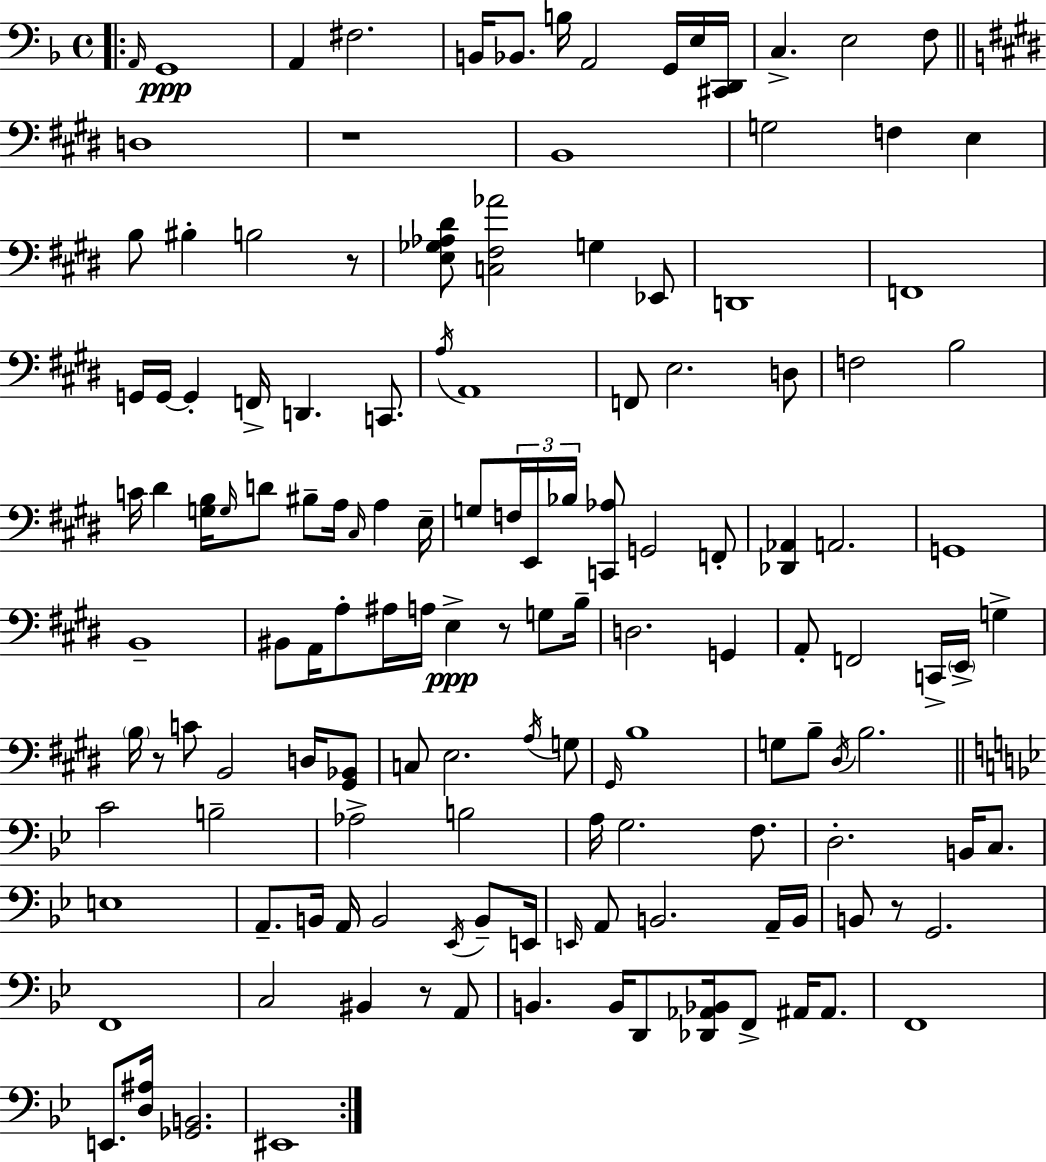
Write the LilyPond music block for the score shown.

{
  \clef bass
  \time 4/4
  \defaultTimeSignature
  \key f \major
  \repeat volta 2 { \bar ".|:" \grace { a,16 }\ppp g,1 | a,4 fis2. | b,16 bes,8. b16 a,2 g,16 e16 <cis, d,>16 | c4.-> e2 f8 | \break \bar "||" \break \key e \major d1 | r1 | b,1 | g2 f4 e4 | \break b8 bis4-. b2 r8 | <e ges aes dis'>8 <c fis aes'>2 g4 ees,8 | d,1 | f,1 | \break g,16 g,16~ g,4-. f,16-> d,4. c,8. | \acciaccatura { a16 } a,1 | f,8 e2. d8 | f2 b2 | \break c'16 dis'4 <g b>16 \grace { g16 } d'8 bis8-- a16 \grace { cis16 } a4 e16-- | g8 \tuplet 3/2 { f16 e,16 bes16 } <c, aes>8 g,2 f,8-. | <des, aes,>4 a,2. | g,1 | \break b,1-- | bis,8 a,16 a8-. ais16 a16 e4->\ppp r8 g8 b16-- | d2. g,4 | a,8-. f,2 c,16-> \parenthesize e,16-> g4-> | \break \parenthesize b16 r8 c'8 b,2 d16 <gis, bes,>8 | c8 e2. \acciaccatura { a16 } g8 | \grace { gis,16 } b1 | g8 b8-- \acciaccatura { dis16 } b2. | \break \bar "||" \break \key bes \major c'2 b2-- | aes2-> b2 | a16 g2. f8. | d2.-. b,16 c8. | \break e1 | a,8.-- b,16 a,16 b,2 \acciaccatura { ees,16 } b,8-- e,16 | \grace { e,16 } a,8 b,2. a,16-- b,16 | b,8 r8 g,2. | \break f,1 | c2 bis,4 r8 a,8 | b,4. b,16 d,8 <des, aes, bes,>16 f,8-> ais,16 ais,8. | f,1 | \break e,8. <d ais>16 <ges, b,>2. | eis,1 | }
}